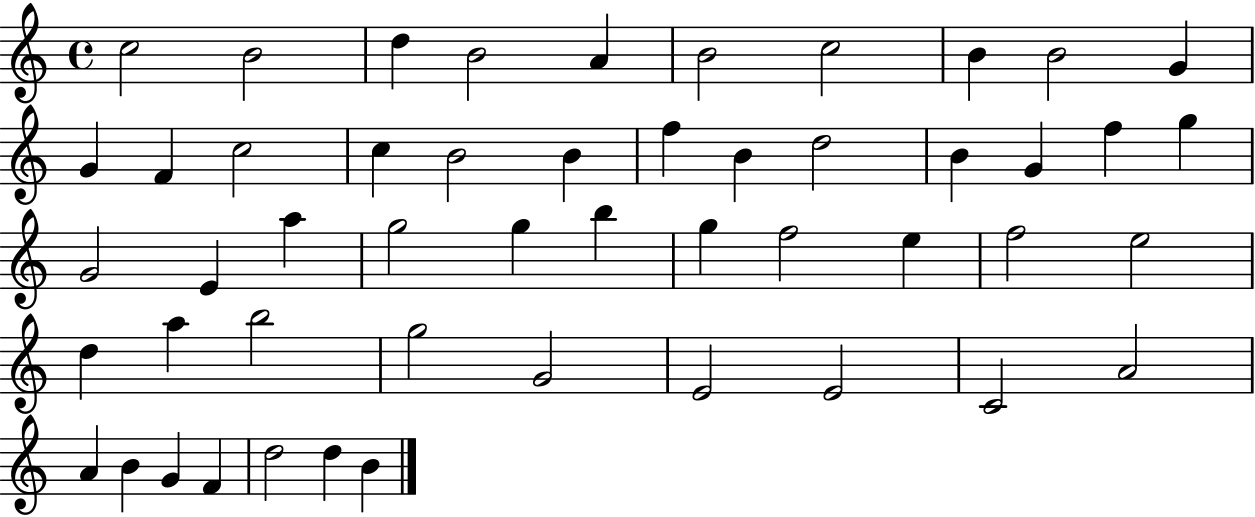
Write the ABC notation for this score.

X:1
T:
M:C
L:1/8
K:C
c4 B4 | d2 B4 A2 | B4 c4 | B2 B4 G2 |
G2 F2 c4 | c2 B4 B2 | f2 B2 d4 | B2 G2 f2 g2 |
G4 E2 a2 | g4 g2 b2 | g2 f4 e2 | f4 e4 |
d2 a2 b4 | g4 G4 | E4 E4 | C4 A4 |
A2 B2 G2 F2 | d4 d2 B2 |]